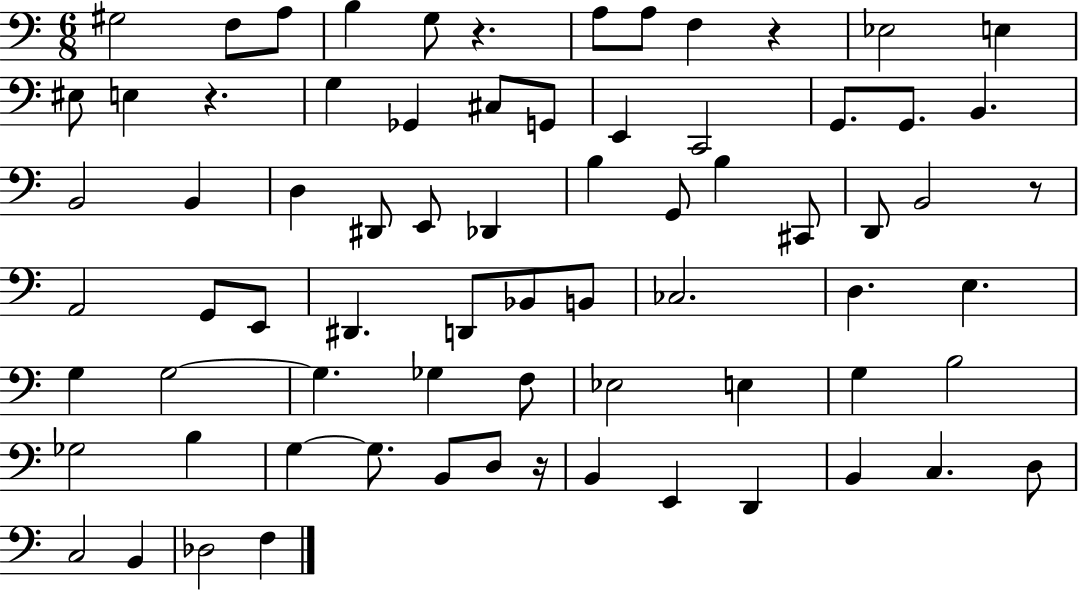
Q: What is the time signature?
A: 6/8